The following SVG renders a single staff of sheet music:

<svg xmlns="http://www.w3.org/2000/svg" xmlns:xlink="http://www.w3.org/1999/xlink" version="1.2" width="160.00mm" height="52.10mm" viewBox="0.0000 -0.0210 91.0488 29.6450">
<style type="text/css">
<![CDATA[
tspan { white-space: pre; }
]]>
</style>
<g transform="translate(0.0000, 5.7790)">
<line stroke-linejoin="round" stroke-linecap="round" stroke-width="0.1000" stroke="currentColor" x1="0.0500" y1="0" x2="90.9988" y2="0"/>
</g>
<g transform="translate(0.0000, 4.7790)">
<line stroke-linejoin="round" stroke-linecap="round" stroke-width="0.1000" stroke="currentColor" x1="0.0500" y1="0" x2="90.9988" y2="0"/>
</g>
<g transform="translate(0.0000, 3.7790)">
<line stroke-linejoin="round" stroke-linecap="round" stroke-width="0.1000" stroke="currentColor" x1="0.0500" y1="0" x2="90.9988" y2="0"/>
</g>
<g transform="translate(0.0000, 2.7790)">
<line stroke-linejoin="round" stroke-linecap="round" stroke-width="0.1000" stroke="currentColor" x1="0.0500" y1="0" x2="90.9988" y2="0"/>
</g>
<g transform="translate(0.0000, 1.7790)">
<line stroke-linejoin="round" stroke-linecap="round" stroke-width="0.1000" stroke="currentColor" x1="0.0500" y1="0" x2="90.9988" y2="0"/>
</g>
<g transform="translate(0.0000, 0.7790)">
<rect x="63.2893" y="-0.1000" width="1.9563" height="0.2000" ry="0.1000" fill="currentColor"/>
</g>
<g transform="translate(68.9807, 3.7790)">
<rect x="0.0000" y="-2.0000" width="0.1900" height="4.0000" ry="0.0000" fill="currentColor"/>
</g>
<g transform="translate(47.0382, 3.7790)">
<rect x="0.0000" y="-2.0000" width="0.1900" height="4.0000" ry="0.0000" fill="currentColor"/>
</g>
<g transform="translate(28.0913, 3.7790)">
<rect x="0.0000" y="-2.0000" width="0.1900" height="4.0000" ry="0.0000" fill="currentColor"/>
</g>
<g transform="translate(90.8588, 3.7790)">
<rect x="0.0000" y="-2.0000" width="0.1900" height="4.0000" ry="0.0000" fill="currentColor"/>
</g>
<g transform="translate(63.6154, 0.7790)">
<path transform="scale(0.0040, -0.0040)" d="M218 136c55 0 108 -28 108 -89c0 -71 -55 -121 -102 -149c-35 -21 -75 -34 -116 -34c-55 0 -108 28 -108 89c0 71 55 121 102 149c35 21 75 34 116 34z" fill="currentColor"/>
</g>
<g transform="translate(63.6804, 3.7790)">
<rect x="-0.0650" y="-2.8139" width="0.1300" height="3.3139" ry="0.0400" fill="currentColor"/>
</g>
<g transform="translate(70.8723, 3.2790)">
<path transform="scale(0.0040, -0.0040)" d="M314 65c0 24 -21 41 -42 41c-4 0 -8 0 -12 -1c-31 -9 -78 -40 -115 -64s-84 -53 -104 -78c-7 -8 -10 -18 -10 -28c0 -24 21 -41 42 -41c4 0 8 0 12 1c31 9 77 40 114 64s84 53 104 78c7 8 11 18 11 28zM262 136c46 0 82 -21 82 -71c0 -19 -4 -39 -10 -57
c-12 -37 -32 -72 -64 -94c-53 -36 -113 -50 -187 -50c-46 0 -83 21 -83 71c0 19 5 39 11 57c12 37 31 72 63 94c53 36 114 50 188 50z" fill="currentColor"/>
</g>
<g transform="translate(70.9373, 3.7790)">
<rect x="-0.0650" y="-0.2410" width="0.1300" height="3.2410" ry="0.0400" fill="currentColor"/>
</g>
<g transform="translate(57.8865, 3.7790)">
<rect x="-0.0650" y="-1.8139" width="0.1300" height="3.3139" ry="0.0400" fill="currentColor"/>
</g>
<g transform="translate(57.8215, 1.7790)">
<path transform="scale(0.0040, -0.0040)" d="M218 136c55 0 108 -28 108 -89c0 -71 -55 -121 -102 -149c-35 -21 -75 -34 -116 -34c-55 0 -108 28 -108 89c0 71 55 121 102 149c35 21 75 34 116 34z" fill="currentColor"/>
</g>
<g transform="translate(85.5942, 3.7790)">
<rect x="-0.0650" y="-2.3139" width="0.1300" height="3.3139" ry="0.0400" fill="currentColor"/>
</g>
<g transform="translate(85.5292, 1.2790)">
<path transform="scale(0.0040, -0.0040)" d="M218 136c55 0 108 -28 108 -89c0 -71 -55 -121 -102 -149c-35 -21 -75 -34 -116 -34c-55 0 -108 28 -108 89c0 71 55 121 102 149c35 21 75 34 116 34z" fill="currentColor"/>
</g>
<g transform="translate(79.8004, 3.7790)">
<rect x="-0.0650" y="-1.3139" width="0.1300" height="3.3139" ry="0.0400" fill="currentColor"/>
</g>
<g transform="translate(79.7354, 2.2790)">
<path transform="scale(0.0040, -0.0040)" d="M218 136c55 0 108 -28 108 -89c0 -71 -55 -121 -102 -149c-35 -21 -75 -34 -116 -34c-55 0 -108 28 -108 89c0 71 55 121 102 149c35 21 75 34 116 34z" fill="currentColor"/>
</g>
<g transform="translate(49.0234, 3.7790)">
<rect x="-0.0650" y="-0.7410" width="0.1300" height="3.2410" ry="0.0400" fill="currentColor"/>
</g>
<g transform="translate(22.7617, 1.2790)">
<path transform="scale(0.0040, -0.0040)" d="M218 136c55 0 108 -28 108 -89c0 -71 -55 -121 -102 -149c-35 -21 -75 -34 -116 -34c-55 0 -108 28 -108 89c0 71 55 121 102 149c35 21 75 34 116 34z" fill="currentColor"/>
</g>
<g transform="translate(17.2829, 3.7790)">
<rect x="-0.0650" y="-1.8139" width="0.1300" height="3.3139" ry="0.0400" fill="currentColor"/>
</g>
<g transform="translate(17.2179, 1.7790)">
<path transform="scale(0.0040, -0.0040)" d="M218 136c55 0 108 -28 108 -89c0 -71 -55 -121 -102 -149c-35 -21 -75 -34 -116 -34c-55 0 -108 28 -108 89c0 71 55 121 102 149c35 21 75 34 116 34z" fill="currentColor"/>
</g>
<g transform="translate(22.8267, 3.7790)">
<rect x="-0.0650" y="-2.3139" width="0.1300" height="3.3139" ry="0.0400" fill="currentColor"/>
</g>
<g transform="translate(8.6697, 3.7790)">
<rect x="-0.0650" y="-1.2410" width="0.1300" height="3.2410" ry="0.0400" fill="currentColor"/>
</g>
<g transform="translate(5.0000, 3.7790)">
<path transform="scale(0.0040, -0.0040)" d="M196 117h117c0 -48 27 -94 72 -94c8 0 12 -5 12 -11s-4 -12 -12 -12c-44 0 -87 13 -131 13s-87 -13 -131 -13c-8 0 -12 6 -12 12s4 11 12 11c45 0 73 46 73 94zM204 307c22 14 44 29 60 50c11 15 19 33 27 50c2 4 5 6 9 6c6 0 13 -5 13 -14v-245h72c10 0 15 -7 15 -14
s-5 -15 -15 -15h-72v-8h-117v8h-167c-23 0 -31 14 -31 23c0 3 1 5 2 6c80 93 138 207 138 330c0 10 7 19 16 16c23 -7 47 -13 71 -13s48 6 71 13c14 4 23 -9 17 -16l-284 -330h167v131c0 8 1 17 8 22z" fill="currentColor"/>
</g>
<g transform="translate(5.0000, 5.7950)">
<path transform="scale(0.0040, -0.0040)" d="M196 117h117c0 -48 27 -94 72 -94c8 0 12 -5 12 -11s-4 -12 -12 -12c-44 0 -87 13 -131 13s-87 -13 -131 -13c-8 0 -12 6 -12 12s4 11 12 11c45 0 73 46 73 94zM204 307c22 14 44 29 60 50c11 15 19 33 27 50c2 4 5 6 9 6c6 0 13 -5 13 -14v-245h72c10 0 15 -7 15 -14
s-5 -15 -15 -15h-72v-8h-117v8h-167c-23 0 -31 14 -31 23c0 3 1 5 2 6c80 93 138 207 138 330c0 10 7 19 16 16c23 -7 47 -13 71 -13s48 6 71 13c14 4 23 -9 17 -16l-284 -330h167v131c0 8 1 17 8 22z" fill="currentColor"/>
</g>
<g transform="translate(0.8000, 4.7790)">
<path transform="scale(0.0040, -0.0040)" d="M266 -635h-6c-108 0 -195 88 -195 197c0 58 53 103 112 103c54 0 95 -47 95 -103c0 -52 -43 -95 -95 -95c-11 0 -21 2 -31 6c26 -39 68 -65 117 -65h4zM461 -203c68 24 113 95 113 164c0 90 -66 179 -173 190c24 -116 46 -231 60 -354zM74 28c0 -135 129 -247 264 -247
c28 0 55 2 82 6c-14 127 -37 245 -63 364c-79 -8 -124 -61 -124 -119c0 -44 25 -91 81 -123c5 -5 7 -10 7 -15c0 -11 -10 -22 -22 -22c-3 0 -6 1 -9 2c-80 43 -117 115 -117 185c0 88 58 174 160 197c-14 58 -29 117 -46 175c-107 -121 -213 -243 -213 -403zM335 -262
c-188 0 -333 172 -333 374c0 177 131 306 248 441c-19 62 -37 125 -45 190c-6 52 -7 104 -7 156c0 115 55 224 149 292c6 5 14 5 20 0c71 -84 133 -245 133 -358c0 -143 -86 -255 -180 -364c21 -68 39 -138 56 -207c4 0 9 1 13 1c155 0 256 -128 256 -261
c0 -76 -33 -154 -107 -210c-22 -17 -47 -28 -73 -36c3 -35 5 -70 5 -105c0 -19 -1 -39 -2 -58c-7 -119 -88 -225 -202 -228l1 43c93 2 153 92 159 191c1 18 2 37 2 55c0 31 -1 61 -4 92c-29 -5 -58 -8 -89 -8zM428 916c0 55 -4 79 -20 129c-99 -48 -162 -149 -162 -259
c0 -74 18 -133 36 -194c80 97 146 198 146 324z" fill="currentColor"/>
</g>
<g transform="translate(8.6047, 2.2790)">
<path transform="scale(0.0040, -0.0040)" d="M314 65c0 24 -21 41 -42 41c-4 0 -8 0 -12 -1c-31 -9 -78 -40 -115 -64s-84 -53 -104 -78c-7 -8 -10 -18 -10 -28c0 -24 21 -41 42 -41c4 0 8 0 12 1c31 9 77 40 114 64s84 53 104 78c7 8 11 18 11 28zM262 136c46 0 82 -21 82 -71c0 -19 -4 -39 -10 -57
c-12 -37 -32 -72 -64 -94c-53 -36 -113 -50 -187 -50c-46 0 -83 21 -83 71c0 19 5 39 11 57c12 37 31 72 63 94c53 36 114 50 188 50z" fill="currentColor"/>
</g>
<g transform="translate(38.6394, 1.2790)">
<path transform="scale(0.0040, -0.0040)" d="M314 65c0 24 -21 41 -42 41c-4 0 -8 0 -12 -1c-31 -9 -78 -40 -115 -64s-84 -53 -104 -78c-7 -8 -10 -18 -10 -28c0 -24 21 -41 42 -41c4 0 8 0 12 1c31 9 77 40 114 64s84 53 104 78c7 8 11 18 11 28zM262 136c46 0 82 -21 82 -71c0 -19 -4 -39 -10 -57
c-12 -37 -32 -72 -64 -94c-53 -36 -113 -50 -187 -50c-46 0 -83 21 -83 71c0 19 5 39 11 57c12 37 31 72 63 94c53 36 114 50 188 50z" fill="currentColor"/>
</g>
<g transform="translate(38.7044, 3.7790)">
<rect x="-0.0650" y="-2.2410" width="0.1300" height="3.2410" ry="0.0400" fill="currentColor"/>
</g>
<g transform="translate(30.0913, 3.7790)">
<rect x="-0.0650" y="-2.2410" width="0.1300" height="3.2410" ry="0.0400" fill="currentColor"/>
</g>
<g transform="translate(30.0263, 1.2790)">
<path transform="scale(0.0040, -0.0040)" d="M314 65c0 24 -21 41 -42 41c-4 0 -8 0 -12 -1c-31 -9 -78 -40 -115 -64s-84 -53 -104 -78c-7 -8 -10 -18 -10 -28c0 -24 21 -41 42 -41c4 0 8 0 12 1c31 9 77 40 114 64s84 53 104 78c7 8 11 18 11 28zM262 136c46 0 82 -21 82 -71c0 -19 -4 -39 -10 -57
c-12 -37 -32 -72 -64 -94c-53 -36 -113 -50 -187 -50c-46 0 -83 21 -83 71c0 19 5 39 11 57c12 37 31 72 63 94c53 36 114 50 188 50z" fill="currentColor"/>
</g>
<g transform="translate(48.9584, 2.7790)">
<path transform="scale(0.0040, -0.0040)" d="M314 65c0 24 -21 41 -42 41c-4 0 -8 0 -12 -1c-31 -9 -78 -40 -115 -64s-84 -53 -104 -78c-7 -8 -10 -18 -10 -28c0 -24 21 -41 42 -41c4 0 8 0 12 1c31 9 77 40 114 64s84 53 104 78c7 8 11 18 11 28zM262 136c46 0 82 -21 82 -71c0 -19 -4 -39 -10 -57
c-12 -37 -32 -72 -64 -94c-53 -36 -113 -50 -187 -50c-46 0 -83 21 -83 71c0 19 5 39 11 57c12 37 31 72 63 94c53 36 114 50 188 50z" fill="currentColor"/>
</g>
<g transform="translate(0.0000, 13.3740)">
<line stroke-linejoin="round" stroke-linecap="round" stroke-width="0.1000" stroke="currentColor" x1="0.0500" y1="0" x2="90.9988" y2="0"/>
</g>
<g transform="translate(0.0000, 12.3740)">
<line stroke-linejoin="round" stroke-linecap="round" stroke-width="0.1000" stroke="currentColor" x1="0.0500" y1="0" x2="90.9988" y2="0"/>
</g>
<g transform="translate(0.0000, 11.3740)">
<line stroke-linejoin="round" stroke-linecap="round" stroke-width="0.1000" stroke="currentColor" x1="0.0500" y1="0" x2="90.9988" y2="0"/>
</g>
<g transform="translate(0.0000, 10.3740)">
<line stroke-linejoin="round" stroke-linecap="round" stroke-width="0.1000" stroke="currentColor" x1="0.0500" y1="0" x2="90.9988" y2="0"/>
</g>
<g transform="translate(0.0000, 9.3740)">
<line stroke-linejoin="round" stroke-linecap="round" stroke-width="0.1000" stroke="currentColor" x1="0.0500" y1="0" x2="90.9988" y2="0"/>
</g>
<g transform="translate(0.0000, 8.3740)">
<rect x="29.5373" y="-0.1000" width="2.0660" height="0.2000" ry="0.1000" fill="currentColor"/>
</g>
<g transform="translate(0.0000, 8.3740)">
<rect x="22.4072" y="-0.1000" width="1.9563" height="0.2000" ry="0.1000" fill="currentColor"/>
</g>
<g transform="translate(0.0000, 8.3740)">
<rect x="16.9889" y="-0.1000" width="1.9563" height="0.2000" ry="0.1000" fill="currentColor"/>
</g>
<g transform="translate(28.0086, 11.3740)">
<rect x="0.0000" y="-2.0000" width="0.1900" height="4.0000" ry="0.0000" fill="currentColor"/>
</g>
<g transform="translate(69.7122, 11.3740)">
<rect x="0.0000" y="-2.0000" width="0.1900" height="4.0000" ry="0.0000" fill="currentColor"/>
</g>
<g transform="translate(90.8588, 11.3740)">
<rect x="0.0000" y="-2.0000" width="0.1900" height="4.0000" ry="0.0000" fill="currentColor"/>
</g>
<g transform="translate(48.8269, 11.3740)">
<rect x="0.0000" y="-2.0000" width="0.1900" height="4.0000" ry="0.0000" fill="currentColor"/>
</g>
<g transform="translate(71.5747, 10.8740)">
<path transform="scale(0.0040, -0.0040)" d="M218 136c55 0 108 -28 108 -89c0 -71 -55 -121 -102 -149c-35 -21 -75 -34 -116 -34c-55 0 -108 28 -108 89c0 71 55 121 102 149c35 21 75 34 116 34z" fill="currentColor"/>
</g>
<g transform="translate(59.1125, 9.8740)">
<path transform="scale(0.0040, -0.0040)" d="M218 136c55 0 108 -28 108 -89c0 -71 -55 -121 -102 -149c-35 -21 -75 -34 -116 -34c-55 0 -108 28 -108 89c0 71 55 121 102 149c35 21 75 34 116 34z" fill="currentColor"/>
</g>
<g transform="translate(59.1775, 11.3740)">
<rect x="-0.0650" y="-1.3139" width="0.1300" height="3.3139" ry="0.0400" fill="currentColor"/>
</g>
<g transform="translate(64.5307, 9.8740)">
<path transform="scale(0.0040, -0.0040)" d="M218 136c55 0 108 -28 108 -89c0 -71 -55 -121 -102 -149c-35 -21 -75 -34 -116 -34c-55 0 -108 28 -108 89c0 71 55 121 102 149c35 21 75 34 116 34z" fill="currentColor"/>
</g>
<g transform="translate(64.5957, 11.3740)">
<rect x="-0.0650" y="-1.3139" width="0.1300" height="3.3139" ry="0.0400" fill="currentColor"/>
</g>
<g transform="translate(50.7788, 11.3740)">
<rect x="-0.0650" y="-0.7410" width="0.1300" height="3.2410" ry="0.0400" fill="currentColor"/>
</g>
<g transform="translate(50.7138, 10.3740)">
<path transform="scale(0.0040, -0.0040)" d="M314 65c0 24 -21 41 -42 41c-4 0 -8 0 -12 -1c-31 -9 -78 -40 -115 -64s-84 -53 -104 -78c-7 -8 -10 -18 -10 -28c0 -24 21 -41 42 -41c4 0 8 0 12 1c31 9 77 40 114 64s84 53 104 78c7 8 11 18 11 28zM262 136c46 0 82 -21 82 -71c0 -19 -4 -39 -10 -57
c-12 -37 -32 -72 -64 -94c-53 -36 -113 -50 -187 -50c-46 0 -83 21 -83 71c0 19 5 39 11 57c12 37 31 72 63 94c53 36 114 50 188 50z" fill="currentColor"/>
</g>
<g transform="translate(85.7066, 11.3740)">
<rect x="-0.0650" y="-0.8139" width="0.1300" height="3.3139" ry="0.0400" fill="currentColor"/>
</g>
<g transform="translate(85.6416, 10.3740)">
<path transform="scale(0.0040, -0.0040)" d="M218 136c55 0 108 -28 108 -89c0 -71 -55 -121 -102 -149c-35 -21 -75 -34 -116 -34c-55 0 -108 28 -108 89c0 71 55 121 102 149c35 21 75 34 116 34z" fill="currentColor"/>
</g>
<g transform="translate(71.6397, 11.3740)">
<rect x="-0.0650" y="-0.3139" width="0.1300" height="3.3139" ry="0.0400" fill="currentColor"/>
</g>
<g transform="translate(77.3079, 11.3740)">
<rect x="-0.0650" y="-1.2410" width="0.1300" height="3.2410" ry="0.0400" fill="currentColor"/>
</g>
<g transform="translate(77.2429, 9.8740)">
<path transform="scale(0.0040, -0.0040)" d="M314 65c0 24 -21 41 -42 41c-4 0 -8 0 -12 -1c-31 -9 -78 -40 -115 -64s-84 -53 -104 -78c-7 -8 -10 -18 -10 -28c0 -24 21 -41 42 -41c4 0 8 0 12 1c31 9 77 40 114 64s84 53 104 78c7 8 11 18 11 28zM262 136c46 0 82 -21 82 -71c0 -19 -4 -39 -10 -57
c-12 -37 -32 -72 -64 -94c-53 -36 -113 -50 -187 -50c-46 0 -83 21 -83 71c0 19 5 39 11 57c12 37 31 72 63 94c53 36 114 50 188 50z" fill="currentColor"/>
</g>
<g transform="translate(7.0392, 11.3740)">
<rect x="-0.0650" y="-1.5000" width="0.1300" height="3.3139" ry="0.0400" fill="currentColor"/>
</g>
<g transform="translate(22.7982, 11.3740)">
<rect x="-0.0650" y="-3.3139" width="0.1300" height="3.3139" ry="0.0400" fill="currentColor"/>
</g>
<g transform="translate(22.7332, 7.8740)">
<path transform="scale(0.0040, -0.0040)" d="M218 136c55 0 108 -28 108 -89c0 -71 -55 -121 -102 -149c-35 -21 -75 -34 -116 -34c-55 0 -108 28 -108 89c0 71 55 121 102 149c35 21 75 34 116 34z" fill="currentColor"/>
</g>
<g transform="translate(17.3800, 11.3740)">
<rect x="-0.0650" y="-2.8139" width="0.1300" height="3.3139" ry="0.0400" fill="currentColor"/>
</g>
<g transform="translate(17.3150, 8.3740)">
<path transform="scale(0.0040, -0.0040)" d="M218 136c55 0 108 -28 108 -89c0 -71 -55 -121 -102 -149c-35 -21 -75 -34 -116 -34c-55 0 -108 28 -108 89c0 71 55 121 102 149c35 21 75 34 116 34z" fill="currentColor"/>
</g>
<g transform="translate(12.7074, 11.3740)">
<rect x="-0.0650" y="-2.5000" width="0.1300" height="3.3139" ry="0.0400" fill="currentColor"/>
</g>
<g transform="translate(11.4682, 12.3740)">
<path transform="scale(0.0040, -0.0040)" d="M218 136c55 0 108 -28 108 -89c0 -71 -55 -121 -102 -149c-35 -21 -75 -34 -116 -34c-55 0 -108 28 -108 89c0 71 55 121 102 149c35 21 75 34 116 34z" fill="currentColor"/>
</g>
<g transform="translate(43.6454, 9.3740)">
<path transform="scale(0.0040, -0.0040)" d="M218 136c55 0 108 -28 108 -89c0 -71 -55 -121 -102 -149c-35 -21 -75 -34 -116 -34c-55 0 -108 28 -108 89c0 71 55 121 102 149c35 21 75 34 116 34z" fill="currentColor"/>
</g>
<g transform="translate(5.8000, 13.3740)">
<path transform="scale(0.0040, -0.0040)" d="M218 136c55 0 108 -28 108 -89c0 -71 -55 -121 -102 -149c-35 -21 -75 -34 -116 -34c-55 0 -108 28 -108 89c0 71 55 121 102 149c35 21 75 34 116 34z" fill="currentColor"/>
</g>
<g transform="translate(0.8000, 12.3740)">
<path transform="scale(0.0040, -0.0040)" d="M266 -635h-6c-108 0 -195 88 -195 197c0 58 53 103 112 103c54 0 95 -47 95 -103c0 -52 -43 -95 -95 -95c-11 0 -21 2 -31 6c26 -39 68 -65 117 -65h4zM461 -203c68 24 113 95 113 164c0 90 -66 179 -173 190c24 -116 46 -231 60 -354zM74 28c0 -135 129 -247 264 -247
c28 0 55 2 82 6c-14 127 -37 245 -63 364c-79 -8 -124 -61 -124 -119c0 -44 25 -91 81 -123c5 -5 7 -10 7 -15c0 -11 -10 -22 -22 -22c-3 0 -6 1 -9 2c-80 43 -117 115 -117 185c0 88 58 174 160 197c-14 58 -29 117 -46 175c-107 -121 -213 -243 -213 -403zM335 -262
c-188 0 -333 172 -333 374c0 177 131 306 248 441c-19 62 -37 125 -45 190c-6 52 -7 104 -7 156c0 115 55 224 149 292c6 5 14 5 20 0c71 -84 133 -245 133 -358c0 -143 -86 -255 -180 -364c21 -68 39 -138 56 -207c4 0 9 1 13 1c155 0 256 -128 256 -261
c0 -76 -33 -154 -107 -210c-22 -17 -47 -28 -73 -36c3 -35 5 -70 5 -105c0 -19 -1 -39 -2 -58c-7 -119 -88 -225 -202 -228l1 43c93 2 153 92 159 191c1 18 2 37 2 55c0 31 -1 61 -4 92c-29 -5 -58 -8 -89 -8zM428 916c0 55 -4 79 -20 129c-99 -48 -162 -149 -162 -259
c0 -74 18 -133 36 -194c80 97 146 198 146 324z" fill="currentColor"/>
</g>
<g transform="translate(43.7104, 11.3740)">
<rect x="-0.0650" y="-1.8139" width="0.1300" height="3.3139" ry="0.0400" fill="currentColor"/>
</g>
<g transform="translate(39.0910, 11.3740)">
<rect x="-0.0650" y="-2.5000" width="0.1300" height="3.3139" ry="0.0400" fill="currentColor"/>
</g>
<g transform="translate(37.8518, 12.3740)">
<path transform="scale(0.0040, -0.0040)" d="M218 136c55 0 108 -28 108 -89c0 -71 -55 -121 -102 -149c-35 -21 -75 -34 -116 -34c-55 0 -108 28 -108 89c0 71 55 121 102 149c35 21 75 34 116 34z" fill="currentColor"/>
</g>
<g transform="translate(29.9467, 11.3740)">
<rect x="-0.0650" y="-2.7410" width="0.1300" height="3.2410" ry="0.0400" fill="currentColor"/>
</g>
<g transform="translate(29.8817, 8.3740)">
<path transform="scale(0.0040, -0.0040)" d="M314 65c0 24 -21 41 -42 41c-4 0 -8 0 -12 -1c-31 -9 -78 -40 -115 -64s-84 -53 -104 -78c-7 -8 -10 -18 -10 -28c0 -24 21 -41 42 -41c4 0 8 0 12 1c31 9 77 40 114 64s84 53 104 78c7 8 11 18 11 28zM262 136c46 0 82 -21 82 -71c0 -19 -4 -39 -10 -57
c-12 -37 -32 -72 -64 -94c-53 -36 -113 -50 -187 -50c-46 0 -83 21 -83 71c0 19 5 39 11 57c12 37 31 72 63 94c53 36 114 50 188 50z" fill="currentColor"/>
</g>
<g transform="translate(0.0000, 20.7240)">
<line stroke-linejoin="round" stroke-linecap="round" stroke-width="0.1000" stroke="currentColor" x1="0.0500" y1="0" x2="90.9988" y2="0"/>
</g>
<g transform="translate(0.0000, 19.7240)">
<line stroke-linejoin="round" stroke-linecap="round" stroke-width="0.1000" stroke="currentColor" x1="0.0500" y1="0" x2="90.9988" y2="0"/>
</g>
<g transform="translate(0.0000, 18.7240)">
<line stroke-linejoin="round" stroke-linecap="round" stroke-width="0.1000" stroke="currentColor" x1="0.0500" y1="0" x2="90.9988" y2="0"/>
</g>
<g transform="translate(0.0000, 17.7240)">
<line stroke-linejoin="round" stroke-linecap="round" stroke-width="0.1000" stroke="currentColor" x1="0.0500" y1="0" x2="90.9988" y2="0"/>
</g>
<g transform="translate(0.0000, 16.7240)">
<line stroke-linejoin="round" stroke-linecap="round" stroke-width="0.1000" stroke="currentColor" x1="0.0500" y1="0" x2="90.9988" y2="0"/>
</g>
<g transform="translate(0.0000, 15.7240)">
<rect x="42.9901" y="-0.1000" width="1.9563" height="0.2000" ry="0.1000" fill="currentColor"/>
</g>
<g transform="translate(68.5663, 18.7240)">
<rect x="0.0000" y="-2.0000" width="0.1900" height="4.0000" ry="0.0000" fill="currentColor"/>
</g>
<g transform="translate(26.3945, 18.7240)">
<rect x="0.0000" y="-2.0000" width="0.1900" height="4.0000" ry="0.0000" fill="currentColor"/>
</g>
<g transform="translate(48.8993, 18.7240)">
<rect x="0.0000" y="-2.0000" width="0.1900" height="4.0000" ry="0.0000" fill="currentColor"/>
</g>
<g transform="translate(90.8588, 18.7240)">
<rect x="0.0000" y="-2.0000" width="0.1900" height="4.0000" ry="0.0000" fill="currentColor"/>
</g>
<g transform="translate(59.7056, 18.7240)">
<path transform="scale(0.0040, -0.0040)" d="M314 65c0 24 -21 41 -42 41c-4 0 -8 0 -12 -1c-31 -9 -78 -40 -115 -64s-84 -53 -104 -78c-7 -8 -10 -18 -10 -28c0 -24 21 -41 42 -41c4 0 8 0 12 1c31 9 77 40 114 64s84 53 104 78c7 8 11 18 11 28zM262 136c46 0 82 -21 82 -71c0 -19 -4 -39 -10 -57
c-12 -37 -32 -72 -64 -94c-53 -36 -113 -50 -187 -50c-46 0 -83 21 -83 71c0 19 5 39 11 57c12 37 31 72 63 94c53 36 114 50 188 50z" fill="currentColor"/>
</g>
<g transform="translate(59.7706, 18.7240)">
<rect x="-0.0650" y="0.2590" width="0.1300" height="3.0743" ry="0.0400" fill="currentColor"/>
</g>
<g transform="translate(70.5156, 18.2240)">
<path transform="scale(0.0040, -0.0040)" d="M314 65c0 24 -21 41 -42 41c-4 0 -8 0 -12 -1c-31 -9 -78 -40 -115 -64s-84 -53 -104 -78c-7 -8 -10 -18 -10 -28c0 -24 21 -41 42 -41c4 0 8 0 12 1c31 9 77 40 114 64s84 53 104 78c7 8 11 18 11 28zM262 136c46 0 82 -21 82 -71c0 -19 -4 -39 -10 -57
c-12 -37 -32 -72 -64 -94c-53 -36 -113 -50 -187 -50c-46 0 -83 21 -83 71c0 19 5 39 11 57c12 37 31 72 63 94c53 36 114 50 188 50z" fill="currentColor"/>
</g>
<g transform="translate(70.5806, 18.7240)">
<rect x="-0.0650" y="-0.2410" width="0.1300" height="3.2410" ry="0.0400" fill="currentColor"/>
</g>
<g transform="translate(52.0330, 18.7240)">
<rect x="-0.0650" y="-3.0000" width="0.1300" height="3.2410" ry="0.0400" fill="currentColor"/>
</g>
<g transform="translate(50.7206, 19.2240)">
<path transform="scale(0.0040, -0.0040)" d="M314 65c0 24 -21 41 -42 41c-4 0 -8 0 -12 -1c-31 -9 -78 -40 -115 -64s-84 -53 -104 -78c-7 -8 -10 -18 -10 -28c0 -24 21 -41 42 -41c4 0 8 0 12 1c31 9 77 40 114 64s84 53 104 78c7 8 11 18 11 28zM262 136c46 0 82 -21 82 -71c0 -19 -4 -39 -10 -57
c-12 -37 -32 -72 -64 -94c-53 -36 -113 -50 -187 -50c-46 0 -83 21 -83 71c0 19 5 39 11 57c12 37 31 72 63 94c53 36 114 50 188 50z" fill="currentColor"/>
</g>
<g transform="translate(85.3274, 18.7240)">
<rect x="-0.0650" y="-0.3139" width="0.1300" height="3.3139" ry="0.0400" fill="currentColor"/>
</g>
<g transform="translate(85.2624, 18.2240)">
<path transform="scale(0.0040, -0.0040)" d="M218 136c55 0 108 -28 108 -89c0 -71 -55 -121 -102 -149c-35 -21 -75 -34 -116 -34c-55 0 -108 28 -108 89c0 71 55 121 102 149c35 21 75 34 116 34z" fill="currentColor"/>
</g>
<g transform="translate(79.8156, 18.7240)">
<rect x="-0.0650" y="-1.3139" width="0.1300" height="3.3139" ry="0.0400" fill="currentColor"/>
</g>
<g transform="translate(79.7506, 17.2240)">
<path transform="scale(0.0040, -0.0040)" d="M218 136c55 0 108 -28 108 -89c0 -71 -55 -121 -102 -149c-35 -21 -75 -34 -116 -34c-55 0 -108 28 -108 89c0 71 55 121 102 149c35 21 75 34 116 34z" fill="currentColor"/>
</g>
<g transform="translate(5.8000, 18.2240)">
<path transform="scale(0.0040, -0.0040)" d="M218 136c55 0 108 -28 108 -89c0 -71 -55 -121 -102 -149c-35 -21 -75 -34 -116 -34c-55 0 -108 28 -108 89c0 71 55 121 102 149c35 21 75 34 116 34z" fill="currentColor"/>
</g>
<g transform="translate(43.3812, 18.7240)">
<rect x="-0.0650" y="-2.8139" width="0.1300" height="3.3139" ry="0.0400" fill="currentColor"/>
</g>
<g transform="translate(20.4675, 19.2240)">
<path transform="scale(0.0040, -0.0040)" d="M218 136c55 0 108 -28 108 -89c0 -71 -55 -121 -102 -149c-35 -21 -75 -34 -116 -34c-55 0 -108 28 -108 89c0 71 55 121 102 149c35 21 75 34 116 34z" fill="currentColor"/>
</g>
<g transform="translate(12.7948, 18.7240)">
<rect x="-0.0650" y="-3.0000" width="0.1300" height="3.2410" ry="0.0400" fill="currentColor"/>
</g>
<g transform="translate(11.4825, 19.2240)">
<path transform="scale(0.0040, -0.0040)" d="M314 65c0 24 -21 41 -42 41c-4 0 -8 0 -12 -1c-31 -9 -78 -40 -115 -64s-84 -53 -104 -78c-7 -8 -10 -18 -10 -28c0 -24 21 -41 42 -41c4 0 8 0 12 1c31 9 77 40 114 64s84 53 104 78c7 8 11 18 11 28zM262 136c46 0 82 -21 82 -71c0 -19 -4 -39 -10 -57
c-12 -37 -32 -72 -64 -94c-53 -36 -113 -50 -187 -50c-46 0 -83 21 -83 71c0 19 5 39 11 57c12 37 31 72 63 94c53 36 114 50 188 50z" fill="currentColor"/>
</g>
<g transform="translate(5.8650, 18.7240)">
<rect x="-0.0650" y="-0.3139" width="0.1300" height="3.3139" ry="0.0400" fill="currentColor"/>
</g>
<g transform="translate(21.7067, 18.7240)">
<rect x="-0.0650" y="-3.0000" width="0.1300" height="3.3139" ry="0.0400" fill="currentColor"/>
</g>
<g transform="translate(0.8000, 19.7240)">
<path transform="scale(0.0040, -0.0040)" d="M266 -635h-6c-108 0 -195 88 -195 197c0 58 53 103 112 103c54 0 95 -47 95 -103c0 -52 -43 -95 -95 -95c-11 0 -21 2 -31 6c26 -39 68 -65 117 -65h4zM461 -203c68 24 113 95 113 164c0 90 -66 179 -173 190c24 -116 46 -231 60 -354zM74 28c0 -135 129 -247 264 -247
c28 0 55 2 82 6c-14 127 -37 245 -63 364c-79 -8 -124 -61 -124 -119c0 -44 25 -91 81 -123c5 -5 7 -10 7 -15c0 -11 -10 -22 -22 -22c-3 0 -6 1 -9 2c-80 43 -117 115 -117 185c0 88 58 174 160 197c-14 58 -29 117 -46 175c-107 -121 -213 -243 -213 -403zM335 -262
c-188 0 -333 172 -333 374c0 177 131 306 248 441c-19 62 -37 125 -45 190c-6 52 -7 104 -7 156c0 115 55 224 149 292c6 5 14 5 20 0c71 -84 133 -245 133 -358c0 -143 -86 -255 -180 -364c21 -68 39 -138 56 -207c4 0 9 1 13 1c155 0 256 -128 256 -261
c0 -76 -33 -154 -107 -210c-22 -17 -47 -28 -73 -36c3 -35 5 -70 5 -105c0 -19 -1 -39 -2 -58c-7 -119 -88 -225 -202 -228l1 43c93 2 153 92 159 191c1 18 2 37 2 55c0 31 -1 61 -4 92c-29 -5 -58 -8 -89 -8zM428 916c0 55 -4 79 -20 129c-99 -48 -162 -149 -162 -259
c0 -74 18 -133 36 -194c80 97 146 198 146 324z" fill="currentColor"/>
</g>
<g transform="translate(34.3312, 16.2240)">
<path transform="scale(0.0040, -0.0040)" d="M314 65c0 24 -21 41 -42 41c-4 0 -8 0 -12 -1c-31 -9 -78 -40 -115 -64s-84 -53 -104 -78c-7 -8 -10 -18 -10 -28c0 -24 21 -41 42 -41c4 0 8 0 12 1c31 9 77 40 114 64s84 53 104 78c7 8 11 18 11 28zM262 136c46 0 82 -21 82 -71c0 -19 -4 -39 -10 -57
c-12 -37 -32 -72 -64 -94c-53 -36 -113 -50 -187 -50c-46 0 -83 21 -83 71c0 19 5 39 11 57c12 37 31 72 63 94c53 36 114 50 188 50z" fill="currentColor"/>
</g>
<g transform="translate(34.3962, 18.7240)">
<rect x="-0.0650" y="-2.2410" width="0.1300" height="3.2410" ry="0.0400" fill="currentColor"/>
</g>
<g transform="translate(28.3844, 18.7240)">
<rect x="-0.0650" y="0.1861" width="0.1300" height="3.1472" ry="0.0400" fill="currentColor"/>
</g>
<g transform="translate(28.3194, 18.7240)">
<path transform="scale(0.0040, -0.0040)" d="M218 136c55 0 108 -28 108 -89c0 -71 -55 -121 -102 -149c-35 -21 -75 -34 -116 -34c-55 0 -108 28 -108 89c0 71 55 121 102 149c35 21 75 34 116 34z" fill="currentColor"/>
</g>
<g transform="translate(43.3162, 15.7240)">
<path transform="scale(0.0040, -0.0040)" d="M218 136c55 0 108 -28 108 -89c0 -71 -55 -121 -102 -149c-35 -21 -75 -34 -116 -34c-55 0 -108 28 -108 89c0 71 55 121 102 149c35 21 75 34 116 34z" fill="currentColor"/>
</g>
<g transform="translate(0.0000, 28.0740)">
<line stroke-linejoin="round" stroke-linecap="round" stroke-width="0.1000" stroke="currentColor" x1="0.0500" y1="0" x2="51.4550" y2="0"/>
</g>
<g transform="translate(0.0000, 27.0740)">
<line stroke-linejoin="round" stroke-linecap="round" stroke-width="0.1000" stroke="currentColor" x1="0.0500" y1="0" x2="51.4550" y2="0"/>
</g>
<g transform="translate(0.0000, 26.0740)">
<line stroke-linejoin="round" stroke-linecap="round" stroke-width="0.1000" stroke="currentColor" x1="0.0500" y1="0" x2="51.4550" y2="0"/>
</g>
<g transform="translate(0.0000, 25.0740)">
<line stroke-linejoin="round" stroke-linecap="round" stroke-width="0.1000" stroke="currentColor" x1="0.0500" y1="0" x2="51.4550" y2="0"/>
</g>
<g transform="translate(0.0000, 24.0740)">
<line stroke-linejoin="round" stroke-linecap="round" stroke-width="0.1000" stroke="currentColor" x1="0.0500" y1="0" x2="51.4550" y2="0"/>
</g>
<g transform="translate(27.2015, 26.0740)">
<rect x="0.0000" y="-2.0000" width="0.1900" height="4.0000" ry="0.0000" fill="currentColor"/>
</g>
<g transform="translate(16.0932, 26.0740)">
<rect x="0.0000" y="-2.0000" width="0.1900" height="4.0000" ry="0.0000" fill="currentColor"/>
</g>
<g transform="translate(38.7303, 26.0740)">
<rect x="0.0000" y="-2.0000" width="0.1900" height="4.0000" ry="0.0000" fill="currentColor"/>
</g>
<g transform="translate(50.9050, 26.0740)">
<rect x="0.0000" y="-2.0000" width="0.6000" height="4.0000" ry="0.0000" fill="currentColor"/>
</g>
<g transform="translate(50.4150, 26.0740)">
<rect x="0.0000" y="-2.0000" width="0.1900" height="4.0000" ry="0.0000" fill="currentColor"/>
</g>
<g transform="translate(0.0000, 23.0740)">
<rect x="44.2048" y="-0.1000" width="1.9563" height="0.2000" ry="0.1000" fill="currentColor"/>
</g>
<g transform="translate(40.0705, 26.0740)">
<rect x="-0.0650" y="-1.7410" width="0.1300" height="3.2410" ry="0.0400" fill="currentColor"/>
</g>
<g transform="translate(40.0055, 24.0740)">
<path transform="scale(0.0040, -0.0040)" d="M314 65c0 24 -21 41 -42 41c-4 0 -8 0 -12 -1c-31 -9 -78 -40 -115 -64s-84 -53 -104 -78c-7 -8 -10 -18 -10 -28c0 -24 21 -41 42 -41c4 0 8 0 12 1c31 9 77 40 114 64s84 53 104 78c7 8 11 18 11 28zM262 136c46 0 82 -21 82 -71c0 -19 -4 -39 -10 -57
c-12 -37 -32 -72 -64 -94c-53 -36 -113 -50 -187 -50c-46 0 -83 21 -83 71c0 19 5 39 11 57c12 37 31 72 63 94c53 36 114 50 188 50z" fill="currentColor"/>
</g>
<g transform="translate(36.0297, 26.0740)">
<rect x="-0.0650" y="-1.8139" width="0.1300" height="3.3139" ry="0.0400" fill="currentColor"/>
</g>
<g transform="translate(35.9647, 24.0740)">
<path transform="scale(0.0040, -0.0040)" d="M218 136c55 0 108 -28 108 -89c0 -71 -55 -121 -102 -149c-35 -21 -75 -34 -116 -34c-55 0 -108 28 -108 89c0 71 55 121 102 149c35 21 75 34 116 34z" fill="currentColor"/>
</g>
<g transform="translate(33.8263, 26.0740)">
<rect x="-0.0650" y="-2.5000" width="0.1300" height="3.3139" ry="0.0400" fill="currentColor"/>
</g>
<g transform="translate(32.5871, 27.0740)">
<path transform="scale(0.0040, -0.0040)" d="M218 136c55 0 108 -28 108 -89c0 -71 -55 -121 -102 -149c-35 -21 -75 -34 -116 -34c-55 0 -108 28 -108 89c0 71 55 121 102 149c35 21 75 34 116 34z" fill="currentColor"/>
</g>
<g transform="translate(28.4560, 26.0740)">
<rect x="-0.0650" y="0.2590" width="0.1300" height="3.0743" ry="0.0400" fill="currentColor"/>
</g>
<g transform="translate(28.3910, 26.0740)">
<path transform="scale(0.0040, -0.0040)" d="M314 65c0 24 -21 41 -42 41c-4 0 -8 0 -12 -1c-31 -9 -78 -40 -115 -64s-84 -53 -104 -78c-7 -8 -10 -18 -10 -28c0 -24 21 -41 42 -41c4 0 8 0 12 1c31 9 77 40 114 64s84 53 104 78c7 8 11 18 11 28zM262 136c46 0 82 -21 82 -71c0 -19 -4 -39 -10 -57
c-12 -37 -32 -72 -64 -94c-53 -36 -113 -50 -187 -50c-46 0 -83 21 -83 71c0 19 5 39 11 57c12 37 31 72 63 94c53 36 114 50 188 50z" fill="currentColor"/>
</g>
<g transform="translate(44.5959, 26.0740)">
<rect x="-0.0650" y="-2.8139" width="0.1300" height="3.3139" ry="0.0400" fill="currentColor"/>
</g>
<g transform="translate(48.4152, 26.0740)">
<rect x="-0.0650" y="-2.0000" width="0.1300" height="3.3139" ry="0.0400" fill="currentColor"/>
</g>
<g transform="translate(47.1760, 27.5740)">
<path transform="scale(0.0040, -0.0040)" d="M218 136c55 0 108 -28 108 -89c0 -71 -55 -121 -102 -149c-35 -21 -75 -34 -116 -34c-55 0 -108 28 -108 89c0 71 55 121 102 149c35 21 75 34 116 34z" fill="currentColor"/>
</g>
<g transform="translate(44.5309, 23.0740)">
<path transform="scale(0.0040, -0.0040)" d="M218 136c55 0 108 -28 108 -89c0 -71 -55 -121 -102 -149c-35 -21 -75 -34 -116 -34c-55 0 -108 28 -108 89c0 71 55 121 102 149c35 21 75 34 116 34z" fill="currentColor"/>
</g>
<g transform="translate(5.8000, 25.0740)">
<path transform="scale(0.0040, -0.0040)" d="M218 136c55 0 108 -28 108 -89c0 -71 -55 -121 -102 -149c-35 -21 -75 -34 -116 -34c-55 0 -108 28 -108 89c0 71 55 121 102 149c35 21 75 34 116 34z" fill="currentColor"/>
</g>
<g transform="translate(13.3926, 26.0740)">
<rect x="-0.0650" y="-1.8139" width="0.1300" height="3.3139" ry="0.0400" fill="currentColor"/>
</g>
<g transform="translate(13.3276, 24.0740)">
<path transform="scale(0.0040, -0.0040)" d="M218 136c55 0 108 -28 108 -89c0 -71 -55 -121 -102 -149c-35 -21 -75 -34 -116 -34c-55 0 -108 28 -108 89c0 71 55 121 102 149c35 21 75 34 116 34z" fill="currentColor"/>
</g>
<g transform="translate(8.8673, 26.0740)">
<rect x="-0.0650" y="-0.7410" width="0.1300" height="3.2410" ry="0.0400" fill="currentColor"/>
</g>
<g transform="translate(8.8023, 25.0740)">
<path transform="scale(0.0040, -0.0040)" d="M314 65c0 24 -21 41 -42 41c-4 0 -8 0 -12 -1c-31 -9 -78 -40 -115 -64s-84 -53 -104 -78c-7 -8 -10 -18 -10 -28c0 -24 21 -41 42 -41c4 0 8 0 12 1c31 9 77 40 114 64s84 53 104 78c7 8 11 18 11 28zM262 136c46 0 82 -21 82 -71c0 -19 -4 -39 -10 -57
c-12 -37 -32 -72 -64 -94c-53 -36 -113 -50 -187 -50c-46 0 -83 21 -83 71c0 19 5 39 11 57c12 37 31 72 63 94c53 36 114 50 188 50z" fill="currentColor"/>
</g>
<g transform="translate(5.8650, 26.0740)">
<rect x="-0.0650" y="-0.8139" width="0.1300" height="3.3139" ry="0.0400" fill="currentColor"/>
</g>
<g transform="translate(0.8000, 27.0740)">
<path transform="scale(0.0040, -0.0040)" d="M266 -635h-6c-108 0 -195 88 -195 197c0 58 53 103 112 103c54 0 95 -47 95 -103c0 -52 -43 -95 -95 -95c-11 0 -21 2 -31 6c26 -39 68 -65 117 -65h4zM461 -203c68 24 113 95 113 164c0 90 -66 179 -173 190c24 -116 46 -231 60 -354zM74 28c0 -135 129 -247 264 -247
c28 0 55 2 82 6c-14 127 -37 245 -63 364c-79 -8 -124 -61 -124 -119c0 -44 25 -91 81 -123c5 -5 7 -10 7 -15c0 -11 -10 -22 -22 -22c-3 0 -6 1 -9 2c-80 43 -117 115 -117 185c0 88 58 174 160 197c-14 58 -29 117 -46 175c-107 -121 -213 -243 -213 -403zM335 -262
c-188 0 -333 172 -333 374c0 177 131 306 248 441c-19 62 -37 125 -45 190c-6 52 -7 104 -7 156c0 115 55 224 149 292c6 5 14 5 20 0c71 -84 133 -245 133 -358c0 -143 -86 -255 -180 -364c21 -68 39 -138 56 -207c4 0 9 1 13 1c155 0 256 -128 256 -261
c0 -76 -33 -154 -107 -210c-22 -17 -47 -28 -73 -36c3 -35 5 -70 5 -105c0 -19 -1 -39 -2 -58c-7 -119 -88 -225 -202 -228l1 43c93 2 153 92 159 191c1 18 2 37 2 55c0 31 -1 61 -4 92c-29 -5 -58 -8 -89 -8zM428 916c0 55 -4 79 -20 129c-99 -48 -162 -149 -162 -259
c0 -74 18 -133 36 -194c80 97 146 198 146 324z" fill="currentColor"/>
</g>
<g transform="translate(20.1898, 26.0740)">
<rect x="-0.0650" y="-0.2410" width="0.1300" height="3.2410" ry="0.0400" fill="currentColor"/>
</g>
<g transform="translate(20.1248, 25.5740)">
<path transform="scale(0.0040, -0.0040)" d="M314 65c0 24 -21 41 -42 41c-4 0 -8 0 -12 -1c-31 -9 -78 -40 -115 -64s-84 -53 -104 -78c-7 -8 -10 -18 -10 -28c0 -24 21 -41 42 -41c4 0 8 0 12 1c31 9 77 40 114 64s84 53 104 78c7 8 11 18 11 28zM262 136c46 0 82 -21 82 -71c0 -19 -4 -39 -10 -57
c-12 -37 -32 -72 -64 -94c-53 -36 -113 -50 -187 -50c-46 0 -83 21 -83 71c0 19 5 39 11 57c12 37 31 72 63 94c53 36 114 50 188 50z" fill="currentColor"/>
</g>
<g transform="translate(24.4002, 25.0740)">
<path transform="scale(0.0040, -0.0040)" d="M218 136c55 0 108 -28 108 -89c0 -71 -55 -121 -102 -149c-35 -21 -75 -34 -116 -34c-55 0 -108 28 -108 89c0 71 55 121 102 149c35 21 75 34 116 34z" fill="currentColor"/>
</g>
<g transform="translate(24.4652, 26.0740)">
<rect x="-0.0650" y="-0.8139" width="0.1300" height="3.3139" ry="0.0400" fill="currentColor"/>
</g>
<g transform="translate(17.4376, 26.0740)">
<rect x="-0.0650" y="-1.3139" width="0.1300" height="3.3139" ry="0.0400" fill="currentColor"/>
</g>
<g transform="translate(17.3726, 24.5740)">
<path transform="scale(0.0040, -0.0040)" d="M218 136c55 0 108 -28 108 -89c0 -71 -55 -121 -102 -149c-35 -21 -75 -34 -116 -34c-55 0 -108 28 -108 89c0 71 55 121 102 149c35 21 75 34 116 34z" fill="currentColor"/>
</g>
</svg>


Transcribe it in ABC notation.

X:1
T:
M:4/4
L:1/8
K:C
e4 f2 g2 | g4 g4 | d4 f2 a2 | c4 e2 g2 |
E2 G2 a2 b2 | a4 G2 f2 | d4 e2 e2 | c2 e4 d2 |
c2 A4 A2 | B2 g4 a2 | A4 B4 | c4 e2 c2 |
d2 d4 f2 | e2 c4 d2 | B4 G2 f2 | f4 a2 F2 |]